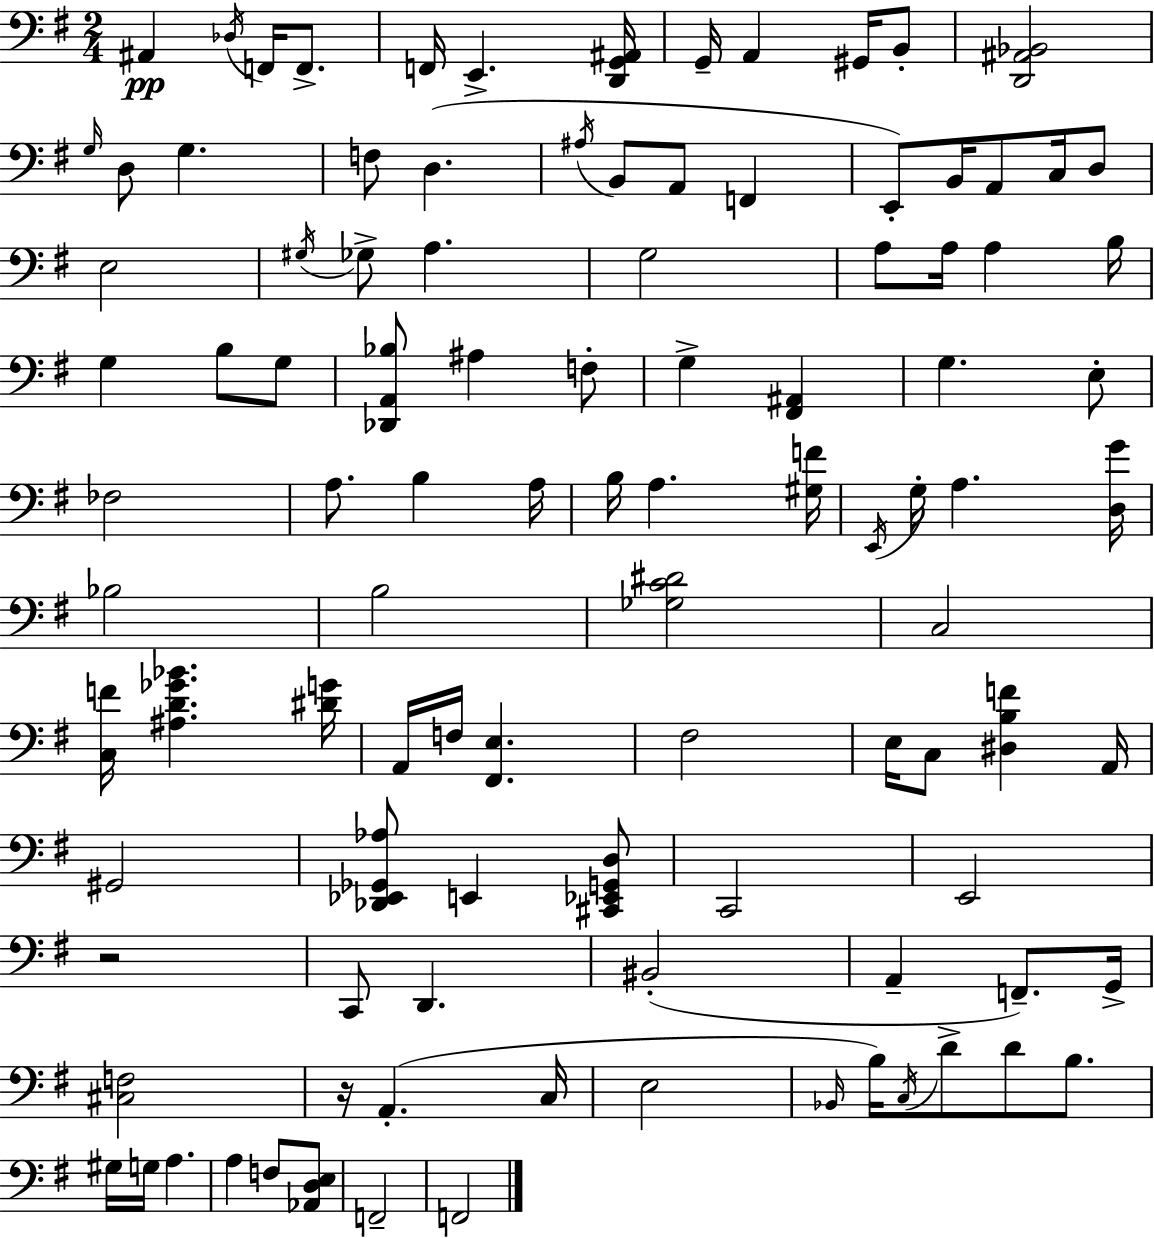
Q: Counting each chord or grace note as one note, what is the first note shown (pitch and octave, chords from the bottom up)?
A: A#2